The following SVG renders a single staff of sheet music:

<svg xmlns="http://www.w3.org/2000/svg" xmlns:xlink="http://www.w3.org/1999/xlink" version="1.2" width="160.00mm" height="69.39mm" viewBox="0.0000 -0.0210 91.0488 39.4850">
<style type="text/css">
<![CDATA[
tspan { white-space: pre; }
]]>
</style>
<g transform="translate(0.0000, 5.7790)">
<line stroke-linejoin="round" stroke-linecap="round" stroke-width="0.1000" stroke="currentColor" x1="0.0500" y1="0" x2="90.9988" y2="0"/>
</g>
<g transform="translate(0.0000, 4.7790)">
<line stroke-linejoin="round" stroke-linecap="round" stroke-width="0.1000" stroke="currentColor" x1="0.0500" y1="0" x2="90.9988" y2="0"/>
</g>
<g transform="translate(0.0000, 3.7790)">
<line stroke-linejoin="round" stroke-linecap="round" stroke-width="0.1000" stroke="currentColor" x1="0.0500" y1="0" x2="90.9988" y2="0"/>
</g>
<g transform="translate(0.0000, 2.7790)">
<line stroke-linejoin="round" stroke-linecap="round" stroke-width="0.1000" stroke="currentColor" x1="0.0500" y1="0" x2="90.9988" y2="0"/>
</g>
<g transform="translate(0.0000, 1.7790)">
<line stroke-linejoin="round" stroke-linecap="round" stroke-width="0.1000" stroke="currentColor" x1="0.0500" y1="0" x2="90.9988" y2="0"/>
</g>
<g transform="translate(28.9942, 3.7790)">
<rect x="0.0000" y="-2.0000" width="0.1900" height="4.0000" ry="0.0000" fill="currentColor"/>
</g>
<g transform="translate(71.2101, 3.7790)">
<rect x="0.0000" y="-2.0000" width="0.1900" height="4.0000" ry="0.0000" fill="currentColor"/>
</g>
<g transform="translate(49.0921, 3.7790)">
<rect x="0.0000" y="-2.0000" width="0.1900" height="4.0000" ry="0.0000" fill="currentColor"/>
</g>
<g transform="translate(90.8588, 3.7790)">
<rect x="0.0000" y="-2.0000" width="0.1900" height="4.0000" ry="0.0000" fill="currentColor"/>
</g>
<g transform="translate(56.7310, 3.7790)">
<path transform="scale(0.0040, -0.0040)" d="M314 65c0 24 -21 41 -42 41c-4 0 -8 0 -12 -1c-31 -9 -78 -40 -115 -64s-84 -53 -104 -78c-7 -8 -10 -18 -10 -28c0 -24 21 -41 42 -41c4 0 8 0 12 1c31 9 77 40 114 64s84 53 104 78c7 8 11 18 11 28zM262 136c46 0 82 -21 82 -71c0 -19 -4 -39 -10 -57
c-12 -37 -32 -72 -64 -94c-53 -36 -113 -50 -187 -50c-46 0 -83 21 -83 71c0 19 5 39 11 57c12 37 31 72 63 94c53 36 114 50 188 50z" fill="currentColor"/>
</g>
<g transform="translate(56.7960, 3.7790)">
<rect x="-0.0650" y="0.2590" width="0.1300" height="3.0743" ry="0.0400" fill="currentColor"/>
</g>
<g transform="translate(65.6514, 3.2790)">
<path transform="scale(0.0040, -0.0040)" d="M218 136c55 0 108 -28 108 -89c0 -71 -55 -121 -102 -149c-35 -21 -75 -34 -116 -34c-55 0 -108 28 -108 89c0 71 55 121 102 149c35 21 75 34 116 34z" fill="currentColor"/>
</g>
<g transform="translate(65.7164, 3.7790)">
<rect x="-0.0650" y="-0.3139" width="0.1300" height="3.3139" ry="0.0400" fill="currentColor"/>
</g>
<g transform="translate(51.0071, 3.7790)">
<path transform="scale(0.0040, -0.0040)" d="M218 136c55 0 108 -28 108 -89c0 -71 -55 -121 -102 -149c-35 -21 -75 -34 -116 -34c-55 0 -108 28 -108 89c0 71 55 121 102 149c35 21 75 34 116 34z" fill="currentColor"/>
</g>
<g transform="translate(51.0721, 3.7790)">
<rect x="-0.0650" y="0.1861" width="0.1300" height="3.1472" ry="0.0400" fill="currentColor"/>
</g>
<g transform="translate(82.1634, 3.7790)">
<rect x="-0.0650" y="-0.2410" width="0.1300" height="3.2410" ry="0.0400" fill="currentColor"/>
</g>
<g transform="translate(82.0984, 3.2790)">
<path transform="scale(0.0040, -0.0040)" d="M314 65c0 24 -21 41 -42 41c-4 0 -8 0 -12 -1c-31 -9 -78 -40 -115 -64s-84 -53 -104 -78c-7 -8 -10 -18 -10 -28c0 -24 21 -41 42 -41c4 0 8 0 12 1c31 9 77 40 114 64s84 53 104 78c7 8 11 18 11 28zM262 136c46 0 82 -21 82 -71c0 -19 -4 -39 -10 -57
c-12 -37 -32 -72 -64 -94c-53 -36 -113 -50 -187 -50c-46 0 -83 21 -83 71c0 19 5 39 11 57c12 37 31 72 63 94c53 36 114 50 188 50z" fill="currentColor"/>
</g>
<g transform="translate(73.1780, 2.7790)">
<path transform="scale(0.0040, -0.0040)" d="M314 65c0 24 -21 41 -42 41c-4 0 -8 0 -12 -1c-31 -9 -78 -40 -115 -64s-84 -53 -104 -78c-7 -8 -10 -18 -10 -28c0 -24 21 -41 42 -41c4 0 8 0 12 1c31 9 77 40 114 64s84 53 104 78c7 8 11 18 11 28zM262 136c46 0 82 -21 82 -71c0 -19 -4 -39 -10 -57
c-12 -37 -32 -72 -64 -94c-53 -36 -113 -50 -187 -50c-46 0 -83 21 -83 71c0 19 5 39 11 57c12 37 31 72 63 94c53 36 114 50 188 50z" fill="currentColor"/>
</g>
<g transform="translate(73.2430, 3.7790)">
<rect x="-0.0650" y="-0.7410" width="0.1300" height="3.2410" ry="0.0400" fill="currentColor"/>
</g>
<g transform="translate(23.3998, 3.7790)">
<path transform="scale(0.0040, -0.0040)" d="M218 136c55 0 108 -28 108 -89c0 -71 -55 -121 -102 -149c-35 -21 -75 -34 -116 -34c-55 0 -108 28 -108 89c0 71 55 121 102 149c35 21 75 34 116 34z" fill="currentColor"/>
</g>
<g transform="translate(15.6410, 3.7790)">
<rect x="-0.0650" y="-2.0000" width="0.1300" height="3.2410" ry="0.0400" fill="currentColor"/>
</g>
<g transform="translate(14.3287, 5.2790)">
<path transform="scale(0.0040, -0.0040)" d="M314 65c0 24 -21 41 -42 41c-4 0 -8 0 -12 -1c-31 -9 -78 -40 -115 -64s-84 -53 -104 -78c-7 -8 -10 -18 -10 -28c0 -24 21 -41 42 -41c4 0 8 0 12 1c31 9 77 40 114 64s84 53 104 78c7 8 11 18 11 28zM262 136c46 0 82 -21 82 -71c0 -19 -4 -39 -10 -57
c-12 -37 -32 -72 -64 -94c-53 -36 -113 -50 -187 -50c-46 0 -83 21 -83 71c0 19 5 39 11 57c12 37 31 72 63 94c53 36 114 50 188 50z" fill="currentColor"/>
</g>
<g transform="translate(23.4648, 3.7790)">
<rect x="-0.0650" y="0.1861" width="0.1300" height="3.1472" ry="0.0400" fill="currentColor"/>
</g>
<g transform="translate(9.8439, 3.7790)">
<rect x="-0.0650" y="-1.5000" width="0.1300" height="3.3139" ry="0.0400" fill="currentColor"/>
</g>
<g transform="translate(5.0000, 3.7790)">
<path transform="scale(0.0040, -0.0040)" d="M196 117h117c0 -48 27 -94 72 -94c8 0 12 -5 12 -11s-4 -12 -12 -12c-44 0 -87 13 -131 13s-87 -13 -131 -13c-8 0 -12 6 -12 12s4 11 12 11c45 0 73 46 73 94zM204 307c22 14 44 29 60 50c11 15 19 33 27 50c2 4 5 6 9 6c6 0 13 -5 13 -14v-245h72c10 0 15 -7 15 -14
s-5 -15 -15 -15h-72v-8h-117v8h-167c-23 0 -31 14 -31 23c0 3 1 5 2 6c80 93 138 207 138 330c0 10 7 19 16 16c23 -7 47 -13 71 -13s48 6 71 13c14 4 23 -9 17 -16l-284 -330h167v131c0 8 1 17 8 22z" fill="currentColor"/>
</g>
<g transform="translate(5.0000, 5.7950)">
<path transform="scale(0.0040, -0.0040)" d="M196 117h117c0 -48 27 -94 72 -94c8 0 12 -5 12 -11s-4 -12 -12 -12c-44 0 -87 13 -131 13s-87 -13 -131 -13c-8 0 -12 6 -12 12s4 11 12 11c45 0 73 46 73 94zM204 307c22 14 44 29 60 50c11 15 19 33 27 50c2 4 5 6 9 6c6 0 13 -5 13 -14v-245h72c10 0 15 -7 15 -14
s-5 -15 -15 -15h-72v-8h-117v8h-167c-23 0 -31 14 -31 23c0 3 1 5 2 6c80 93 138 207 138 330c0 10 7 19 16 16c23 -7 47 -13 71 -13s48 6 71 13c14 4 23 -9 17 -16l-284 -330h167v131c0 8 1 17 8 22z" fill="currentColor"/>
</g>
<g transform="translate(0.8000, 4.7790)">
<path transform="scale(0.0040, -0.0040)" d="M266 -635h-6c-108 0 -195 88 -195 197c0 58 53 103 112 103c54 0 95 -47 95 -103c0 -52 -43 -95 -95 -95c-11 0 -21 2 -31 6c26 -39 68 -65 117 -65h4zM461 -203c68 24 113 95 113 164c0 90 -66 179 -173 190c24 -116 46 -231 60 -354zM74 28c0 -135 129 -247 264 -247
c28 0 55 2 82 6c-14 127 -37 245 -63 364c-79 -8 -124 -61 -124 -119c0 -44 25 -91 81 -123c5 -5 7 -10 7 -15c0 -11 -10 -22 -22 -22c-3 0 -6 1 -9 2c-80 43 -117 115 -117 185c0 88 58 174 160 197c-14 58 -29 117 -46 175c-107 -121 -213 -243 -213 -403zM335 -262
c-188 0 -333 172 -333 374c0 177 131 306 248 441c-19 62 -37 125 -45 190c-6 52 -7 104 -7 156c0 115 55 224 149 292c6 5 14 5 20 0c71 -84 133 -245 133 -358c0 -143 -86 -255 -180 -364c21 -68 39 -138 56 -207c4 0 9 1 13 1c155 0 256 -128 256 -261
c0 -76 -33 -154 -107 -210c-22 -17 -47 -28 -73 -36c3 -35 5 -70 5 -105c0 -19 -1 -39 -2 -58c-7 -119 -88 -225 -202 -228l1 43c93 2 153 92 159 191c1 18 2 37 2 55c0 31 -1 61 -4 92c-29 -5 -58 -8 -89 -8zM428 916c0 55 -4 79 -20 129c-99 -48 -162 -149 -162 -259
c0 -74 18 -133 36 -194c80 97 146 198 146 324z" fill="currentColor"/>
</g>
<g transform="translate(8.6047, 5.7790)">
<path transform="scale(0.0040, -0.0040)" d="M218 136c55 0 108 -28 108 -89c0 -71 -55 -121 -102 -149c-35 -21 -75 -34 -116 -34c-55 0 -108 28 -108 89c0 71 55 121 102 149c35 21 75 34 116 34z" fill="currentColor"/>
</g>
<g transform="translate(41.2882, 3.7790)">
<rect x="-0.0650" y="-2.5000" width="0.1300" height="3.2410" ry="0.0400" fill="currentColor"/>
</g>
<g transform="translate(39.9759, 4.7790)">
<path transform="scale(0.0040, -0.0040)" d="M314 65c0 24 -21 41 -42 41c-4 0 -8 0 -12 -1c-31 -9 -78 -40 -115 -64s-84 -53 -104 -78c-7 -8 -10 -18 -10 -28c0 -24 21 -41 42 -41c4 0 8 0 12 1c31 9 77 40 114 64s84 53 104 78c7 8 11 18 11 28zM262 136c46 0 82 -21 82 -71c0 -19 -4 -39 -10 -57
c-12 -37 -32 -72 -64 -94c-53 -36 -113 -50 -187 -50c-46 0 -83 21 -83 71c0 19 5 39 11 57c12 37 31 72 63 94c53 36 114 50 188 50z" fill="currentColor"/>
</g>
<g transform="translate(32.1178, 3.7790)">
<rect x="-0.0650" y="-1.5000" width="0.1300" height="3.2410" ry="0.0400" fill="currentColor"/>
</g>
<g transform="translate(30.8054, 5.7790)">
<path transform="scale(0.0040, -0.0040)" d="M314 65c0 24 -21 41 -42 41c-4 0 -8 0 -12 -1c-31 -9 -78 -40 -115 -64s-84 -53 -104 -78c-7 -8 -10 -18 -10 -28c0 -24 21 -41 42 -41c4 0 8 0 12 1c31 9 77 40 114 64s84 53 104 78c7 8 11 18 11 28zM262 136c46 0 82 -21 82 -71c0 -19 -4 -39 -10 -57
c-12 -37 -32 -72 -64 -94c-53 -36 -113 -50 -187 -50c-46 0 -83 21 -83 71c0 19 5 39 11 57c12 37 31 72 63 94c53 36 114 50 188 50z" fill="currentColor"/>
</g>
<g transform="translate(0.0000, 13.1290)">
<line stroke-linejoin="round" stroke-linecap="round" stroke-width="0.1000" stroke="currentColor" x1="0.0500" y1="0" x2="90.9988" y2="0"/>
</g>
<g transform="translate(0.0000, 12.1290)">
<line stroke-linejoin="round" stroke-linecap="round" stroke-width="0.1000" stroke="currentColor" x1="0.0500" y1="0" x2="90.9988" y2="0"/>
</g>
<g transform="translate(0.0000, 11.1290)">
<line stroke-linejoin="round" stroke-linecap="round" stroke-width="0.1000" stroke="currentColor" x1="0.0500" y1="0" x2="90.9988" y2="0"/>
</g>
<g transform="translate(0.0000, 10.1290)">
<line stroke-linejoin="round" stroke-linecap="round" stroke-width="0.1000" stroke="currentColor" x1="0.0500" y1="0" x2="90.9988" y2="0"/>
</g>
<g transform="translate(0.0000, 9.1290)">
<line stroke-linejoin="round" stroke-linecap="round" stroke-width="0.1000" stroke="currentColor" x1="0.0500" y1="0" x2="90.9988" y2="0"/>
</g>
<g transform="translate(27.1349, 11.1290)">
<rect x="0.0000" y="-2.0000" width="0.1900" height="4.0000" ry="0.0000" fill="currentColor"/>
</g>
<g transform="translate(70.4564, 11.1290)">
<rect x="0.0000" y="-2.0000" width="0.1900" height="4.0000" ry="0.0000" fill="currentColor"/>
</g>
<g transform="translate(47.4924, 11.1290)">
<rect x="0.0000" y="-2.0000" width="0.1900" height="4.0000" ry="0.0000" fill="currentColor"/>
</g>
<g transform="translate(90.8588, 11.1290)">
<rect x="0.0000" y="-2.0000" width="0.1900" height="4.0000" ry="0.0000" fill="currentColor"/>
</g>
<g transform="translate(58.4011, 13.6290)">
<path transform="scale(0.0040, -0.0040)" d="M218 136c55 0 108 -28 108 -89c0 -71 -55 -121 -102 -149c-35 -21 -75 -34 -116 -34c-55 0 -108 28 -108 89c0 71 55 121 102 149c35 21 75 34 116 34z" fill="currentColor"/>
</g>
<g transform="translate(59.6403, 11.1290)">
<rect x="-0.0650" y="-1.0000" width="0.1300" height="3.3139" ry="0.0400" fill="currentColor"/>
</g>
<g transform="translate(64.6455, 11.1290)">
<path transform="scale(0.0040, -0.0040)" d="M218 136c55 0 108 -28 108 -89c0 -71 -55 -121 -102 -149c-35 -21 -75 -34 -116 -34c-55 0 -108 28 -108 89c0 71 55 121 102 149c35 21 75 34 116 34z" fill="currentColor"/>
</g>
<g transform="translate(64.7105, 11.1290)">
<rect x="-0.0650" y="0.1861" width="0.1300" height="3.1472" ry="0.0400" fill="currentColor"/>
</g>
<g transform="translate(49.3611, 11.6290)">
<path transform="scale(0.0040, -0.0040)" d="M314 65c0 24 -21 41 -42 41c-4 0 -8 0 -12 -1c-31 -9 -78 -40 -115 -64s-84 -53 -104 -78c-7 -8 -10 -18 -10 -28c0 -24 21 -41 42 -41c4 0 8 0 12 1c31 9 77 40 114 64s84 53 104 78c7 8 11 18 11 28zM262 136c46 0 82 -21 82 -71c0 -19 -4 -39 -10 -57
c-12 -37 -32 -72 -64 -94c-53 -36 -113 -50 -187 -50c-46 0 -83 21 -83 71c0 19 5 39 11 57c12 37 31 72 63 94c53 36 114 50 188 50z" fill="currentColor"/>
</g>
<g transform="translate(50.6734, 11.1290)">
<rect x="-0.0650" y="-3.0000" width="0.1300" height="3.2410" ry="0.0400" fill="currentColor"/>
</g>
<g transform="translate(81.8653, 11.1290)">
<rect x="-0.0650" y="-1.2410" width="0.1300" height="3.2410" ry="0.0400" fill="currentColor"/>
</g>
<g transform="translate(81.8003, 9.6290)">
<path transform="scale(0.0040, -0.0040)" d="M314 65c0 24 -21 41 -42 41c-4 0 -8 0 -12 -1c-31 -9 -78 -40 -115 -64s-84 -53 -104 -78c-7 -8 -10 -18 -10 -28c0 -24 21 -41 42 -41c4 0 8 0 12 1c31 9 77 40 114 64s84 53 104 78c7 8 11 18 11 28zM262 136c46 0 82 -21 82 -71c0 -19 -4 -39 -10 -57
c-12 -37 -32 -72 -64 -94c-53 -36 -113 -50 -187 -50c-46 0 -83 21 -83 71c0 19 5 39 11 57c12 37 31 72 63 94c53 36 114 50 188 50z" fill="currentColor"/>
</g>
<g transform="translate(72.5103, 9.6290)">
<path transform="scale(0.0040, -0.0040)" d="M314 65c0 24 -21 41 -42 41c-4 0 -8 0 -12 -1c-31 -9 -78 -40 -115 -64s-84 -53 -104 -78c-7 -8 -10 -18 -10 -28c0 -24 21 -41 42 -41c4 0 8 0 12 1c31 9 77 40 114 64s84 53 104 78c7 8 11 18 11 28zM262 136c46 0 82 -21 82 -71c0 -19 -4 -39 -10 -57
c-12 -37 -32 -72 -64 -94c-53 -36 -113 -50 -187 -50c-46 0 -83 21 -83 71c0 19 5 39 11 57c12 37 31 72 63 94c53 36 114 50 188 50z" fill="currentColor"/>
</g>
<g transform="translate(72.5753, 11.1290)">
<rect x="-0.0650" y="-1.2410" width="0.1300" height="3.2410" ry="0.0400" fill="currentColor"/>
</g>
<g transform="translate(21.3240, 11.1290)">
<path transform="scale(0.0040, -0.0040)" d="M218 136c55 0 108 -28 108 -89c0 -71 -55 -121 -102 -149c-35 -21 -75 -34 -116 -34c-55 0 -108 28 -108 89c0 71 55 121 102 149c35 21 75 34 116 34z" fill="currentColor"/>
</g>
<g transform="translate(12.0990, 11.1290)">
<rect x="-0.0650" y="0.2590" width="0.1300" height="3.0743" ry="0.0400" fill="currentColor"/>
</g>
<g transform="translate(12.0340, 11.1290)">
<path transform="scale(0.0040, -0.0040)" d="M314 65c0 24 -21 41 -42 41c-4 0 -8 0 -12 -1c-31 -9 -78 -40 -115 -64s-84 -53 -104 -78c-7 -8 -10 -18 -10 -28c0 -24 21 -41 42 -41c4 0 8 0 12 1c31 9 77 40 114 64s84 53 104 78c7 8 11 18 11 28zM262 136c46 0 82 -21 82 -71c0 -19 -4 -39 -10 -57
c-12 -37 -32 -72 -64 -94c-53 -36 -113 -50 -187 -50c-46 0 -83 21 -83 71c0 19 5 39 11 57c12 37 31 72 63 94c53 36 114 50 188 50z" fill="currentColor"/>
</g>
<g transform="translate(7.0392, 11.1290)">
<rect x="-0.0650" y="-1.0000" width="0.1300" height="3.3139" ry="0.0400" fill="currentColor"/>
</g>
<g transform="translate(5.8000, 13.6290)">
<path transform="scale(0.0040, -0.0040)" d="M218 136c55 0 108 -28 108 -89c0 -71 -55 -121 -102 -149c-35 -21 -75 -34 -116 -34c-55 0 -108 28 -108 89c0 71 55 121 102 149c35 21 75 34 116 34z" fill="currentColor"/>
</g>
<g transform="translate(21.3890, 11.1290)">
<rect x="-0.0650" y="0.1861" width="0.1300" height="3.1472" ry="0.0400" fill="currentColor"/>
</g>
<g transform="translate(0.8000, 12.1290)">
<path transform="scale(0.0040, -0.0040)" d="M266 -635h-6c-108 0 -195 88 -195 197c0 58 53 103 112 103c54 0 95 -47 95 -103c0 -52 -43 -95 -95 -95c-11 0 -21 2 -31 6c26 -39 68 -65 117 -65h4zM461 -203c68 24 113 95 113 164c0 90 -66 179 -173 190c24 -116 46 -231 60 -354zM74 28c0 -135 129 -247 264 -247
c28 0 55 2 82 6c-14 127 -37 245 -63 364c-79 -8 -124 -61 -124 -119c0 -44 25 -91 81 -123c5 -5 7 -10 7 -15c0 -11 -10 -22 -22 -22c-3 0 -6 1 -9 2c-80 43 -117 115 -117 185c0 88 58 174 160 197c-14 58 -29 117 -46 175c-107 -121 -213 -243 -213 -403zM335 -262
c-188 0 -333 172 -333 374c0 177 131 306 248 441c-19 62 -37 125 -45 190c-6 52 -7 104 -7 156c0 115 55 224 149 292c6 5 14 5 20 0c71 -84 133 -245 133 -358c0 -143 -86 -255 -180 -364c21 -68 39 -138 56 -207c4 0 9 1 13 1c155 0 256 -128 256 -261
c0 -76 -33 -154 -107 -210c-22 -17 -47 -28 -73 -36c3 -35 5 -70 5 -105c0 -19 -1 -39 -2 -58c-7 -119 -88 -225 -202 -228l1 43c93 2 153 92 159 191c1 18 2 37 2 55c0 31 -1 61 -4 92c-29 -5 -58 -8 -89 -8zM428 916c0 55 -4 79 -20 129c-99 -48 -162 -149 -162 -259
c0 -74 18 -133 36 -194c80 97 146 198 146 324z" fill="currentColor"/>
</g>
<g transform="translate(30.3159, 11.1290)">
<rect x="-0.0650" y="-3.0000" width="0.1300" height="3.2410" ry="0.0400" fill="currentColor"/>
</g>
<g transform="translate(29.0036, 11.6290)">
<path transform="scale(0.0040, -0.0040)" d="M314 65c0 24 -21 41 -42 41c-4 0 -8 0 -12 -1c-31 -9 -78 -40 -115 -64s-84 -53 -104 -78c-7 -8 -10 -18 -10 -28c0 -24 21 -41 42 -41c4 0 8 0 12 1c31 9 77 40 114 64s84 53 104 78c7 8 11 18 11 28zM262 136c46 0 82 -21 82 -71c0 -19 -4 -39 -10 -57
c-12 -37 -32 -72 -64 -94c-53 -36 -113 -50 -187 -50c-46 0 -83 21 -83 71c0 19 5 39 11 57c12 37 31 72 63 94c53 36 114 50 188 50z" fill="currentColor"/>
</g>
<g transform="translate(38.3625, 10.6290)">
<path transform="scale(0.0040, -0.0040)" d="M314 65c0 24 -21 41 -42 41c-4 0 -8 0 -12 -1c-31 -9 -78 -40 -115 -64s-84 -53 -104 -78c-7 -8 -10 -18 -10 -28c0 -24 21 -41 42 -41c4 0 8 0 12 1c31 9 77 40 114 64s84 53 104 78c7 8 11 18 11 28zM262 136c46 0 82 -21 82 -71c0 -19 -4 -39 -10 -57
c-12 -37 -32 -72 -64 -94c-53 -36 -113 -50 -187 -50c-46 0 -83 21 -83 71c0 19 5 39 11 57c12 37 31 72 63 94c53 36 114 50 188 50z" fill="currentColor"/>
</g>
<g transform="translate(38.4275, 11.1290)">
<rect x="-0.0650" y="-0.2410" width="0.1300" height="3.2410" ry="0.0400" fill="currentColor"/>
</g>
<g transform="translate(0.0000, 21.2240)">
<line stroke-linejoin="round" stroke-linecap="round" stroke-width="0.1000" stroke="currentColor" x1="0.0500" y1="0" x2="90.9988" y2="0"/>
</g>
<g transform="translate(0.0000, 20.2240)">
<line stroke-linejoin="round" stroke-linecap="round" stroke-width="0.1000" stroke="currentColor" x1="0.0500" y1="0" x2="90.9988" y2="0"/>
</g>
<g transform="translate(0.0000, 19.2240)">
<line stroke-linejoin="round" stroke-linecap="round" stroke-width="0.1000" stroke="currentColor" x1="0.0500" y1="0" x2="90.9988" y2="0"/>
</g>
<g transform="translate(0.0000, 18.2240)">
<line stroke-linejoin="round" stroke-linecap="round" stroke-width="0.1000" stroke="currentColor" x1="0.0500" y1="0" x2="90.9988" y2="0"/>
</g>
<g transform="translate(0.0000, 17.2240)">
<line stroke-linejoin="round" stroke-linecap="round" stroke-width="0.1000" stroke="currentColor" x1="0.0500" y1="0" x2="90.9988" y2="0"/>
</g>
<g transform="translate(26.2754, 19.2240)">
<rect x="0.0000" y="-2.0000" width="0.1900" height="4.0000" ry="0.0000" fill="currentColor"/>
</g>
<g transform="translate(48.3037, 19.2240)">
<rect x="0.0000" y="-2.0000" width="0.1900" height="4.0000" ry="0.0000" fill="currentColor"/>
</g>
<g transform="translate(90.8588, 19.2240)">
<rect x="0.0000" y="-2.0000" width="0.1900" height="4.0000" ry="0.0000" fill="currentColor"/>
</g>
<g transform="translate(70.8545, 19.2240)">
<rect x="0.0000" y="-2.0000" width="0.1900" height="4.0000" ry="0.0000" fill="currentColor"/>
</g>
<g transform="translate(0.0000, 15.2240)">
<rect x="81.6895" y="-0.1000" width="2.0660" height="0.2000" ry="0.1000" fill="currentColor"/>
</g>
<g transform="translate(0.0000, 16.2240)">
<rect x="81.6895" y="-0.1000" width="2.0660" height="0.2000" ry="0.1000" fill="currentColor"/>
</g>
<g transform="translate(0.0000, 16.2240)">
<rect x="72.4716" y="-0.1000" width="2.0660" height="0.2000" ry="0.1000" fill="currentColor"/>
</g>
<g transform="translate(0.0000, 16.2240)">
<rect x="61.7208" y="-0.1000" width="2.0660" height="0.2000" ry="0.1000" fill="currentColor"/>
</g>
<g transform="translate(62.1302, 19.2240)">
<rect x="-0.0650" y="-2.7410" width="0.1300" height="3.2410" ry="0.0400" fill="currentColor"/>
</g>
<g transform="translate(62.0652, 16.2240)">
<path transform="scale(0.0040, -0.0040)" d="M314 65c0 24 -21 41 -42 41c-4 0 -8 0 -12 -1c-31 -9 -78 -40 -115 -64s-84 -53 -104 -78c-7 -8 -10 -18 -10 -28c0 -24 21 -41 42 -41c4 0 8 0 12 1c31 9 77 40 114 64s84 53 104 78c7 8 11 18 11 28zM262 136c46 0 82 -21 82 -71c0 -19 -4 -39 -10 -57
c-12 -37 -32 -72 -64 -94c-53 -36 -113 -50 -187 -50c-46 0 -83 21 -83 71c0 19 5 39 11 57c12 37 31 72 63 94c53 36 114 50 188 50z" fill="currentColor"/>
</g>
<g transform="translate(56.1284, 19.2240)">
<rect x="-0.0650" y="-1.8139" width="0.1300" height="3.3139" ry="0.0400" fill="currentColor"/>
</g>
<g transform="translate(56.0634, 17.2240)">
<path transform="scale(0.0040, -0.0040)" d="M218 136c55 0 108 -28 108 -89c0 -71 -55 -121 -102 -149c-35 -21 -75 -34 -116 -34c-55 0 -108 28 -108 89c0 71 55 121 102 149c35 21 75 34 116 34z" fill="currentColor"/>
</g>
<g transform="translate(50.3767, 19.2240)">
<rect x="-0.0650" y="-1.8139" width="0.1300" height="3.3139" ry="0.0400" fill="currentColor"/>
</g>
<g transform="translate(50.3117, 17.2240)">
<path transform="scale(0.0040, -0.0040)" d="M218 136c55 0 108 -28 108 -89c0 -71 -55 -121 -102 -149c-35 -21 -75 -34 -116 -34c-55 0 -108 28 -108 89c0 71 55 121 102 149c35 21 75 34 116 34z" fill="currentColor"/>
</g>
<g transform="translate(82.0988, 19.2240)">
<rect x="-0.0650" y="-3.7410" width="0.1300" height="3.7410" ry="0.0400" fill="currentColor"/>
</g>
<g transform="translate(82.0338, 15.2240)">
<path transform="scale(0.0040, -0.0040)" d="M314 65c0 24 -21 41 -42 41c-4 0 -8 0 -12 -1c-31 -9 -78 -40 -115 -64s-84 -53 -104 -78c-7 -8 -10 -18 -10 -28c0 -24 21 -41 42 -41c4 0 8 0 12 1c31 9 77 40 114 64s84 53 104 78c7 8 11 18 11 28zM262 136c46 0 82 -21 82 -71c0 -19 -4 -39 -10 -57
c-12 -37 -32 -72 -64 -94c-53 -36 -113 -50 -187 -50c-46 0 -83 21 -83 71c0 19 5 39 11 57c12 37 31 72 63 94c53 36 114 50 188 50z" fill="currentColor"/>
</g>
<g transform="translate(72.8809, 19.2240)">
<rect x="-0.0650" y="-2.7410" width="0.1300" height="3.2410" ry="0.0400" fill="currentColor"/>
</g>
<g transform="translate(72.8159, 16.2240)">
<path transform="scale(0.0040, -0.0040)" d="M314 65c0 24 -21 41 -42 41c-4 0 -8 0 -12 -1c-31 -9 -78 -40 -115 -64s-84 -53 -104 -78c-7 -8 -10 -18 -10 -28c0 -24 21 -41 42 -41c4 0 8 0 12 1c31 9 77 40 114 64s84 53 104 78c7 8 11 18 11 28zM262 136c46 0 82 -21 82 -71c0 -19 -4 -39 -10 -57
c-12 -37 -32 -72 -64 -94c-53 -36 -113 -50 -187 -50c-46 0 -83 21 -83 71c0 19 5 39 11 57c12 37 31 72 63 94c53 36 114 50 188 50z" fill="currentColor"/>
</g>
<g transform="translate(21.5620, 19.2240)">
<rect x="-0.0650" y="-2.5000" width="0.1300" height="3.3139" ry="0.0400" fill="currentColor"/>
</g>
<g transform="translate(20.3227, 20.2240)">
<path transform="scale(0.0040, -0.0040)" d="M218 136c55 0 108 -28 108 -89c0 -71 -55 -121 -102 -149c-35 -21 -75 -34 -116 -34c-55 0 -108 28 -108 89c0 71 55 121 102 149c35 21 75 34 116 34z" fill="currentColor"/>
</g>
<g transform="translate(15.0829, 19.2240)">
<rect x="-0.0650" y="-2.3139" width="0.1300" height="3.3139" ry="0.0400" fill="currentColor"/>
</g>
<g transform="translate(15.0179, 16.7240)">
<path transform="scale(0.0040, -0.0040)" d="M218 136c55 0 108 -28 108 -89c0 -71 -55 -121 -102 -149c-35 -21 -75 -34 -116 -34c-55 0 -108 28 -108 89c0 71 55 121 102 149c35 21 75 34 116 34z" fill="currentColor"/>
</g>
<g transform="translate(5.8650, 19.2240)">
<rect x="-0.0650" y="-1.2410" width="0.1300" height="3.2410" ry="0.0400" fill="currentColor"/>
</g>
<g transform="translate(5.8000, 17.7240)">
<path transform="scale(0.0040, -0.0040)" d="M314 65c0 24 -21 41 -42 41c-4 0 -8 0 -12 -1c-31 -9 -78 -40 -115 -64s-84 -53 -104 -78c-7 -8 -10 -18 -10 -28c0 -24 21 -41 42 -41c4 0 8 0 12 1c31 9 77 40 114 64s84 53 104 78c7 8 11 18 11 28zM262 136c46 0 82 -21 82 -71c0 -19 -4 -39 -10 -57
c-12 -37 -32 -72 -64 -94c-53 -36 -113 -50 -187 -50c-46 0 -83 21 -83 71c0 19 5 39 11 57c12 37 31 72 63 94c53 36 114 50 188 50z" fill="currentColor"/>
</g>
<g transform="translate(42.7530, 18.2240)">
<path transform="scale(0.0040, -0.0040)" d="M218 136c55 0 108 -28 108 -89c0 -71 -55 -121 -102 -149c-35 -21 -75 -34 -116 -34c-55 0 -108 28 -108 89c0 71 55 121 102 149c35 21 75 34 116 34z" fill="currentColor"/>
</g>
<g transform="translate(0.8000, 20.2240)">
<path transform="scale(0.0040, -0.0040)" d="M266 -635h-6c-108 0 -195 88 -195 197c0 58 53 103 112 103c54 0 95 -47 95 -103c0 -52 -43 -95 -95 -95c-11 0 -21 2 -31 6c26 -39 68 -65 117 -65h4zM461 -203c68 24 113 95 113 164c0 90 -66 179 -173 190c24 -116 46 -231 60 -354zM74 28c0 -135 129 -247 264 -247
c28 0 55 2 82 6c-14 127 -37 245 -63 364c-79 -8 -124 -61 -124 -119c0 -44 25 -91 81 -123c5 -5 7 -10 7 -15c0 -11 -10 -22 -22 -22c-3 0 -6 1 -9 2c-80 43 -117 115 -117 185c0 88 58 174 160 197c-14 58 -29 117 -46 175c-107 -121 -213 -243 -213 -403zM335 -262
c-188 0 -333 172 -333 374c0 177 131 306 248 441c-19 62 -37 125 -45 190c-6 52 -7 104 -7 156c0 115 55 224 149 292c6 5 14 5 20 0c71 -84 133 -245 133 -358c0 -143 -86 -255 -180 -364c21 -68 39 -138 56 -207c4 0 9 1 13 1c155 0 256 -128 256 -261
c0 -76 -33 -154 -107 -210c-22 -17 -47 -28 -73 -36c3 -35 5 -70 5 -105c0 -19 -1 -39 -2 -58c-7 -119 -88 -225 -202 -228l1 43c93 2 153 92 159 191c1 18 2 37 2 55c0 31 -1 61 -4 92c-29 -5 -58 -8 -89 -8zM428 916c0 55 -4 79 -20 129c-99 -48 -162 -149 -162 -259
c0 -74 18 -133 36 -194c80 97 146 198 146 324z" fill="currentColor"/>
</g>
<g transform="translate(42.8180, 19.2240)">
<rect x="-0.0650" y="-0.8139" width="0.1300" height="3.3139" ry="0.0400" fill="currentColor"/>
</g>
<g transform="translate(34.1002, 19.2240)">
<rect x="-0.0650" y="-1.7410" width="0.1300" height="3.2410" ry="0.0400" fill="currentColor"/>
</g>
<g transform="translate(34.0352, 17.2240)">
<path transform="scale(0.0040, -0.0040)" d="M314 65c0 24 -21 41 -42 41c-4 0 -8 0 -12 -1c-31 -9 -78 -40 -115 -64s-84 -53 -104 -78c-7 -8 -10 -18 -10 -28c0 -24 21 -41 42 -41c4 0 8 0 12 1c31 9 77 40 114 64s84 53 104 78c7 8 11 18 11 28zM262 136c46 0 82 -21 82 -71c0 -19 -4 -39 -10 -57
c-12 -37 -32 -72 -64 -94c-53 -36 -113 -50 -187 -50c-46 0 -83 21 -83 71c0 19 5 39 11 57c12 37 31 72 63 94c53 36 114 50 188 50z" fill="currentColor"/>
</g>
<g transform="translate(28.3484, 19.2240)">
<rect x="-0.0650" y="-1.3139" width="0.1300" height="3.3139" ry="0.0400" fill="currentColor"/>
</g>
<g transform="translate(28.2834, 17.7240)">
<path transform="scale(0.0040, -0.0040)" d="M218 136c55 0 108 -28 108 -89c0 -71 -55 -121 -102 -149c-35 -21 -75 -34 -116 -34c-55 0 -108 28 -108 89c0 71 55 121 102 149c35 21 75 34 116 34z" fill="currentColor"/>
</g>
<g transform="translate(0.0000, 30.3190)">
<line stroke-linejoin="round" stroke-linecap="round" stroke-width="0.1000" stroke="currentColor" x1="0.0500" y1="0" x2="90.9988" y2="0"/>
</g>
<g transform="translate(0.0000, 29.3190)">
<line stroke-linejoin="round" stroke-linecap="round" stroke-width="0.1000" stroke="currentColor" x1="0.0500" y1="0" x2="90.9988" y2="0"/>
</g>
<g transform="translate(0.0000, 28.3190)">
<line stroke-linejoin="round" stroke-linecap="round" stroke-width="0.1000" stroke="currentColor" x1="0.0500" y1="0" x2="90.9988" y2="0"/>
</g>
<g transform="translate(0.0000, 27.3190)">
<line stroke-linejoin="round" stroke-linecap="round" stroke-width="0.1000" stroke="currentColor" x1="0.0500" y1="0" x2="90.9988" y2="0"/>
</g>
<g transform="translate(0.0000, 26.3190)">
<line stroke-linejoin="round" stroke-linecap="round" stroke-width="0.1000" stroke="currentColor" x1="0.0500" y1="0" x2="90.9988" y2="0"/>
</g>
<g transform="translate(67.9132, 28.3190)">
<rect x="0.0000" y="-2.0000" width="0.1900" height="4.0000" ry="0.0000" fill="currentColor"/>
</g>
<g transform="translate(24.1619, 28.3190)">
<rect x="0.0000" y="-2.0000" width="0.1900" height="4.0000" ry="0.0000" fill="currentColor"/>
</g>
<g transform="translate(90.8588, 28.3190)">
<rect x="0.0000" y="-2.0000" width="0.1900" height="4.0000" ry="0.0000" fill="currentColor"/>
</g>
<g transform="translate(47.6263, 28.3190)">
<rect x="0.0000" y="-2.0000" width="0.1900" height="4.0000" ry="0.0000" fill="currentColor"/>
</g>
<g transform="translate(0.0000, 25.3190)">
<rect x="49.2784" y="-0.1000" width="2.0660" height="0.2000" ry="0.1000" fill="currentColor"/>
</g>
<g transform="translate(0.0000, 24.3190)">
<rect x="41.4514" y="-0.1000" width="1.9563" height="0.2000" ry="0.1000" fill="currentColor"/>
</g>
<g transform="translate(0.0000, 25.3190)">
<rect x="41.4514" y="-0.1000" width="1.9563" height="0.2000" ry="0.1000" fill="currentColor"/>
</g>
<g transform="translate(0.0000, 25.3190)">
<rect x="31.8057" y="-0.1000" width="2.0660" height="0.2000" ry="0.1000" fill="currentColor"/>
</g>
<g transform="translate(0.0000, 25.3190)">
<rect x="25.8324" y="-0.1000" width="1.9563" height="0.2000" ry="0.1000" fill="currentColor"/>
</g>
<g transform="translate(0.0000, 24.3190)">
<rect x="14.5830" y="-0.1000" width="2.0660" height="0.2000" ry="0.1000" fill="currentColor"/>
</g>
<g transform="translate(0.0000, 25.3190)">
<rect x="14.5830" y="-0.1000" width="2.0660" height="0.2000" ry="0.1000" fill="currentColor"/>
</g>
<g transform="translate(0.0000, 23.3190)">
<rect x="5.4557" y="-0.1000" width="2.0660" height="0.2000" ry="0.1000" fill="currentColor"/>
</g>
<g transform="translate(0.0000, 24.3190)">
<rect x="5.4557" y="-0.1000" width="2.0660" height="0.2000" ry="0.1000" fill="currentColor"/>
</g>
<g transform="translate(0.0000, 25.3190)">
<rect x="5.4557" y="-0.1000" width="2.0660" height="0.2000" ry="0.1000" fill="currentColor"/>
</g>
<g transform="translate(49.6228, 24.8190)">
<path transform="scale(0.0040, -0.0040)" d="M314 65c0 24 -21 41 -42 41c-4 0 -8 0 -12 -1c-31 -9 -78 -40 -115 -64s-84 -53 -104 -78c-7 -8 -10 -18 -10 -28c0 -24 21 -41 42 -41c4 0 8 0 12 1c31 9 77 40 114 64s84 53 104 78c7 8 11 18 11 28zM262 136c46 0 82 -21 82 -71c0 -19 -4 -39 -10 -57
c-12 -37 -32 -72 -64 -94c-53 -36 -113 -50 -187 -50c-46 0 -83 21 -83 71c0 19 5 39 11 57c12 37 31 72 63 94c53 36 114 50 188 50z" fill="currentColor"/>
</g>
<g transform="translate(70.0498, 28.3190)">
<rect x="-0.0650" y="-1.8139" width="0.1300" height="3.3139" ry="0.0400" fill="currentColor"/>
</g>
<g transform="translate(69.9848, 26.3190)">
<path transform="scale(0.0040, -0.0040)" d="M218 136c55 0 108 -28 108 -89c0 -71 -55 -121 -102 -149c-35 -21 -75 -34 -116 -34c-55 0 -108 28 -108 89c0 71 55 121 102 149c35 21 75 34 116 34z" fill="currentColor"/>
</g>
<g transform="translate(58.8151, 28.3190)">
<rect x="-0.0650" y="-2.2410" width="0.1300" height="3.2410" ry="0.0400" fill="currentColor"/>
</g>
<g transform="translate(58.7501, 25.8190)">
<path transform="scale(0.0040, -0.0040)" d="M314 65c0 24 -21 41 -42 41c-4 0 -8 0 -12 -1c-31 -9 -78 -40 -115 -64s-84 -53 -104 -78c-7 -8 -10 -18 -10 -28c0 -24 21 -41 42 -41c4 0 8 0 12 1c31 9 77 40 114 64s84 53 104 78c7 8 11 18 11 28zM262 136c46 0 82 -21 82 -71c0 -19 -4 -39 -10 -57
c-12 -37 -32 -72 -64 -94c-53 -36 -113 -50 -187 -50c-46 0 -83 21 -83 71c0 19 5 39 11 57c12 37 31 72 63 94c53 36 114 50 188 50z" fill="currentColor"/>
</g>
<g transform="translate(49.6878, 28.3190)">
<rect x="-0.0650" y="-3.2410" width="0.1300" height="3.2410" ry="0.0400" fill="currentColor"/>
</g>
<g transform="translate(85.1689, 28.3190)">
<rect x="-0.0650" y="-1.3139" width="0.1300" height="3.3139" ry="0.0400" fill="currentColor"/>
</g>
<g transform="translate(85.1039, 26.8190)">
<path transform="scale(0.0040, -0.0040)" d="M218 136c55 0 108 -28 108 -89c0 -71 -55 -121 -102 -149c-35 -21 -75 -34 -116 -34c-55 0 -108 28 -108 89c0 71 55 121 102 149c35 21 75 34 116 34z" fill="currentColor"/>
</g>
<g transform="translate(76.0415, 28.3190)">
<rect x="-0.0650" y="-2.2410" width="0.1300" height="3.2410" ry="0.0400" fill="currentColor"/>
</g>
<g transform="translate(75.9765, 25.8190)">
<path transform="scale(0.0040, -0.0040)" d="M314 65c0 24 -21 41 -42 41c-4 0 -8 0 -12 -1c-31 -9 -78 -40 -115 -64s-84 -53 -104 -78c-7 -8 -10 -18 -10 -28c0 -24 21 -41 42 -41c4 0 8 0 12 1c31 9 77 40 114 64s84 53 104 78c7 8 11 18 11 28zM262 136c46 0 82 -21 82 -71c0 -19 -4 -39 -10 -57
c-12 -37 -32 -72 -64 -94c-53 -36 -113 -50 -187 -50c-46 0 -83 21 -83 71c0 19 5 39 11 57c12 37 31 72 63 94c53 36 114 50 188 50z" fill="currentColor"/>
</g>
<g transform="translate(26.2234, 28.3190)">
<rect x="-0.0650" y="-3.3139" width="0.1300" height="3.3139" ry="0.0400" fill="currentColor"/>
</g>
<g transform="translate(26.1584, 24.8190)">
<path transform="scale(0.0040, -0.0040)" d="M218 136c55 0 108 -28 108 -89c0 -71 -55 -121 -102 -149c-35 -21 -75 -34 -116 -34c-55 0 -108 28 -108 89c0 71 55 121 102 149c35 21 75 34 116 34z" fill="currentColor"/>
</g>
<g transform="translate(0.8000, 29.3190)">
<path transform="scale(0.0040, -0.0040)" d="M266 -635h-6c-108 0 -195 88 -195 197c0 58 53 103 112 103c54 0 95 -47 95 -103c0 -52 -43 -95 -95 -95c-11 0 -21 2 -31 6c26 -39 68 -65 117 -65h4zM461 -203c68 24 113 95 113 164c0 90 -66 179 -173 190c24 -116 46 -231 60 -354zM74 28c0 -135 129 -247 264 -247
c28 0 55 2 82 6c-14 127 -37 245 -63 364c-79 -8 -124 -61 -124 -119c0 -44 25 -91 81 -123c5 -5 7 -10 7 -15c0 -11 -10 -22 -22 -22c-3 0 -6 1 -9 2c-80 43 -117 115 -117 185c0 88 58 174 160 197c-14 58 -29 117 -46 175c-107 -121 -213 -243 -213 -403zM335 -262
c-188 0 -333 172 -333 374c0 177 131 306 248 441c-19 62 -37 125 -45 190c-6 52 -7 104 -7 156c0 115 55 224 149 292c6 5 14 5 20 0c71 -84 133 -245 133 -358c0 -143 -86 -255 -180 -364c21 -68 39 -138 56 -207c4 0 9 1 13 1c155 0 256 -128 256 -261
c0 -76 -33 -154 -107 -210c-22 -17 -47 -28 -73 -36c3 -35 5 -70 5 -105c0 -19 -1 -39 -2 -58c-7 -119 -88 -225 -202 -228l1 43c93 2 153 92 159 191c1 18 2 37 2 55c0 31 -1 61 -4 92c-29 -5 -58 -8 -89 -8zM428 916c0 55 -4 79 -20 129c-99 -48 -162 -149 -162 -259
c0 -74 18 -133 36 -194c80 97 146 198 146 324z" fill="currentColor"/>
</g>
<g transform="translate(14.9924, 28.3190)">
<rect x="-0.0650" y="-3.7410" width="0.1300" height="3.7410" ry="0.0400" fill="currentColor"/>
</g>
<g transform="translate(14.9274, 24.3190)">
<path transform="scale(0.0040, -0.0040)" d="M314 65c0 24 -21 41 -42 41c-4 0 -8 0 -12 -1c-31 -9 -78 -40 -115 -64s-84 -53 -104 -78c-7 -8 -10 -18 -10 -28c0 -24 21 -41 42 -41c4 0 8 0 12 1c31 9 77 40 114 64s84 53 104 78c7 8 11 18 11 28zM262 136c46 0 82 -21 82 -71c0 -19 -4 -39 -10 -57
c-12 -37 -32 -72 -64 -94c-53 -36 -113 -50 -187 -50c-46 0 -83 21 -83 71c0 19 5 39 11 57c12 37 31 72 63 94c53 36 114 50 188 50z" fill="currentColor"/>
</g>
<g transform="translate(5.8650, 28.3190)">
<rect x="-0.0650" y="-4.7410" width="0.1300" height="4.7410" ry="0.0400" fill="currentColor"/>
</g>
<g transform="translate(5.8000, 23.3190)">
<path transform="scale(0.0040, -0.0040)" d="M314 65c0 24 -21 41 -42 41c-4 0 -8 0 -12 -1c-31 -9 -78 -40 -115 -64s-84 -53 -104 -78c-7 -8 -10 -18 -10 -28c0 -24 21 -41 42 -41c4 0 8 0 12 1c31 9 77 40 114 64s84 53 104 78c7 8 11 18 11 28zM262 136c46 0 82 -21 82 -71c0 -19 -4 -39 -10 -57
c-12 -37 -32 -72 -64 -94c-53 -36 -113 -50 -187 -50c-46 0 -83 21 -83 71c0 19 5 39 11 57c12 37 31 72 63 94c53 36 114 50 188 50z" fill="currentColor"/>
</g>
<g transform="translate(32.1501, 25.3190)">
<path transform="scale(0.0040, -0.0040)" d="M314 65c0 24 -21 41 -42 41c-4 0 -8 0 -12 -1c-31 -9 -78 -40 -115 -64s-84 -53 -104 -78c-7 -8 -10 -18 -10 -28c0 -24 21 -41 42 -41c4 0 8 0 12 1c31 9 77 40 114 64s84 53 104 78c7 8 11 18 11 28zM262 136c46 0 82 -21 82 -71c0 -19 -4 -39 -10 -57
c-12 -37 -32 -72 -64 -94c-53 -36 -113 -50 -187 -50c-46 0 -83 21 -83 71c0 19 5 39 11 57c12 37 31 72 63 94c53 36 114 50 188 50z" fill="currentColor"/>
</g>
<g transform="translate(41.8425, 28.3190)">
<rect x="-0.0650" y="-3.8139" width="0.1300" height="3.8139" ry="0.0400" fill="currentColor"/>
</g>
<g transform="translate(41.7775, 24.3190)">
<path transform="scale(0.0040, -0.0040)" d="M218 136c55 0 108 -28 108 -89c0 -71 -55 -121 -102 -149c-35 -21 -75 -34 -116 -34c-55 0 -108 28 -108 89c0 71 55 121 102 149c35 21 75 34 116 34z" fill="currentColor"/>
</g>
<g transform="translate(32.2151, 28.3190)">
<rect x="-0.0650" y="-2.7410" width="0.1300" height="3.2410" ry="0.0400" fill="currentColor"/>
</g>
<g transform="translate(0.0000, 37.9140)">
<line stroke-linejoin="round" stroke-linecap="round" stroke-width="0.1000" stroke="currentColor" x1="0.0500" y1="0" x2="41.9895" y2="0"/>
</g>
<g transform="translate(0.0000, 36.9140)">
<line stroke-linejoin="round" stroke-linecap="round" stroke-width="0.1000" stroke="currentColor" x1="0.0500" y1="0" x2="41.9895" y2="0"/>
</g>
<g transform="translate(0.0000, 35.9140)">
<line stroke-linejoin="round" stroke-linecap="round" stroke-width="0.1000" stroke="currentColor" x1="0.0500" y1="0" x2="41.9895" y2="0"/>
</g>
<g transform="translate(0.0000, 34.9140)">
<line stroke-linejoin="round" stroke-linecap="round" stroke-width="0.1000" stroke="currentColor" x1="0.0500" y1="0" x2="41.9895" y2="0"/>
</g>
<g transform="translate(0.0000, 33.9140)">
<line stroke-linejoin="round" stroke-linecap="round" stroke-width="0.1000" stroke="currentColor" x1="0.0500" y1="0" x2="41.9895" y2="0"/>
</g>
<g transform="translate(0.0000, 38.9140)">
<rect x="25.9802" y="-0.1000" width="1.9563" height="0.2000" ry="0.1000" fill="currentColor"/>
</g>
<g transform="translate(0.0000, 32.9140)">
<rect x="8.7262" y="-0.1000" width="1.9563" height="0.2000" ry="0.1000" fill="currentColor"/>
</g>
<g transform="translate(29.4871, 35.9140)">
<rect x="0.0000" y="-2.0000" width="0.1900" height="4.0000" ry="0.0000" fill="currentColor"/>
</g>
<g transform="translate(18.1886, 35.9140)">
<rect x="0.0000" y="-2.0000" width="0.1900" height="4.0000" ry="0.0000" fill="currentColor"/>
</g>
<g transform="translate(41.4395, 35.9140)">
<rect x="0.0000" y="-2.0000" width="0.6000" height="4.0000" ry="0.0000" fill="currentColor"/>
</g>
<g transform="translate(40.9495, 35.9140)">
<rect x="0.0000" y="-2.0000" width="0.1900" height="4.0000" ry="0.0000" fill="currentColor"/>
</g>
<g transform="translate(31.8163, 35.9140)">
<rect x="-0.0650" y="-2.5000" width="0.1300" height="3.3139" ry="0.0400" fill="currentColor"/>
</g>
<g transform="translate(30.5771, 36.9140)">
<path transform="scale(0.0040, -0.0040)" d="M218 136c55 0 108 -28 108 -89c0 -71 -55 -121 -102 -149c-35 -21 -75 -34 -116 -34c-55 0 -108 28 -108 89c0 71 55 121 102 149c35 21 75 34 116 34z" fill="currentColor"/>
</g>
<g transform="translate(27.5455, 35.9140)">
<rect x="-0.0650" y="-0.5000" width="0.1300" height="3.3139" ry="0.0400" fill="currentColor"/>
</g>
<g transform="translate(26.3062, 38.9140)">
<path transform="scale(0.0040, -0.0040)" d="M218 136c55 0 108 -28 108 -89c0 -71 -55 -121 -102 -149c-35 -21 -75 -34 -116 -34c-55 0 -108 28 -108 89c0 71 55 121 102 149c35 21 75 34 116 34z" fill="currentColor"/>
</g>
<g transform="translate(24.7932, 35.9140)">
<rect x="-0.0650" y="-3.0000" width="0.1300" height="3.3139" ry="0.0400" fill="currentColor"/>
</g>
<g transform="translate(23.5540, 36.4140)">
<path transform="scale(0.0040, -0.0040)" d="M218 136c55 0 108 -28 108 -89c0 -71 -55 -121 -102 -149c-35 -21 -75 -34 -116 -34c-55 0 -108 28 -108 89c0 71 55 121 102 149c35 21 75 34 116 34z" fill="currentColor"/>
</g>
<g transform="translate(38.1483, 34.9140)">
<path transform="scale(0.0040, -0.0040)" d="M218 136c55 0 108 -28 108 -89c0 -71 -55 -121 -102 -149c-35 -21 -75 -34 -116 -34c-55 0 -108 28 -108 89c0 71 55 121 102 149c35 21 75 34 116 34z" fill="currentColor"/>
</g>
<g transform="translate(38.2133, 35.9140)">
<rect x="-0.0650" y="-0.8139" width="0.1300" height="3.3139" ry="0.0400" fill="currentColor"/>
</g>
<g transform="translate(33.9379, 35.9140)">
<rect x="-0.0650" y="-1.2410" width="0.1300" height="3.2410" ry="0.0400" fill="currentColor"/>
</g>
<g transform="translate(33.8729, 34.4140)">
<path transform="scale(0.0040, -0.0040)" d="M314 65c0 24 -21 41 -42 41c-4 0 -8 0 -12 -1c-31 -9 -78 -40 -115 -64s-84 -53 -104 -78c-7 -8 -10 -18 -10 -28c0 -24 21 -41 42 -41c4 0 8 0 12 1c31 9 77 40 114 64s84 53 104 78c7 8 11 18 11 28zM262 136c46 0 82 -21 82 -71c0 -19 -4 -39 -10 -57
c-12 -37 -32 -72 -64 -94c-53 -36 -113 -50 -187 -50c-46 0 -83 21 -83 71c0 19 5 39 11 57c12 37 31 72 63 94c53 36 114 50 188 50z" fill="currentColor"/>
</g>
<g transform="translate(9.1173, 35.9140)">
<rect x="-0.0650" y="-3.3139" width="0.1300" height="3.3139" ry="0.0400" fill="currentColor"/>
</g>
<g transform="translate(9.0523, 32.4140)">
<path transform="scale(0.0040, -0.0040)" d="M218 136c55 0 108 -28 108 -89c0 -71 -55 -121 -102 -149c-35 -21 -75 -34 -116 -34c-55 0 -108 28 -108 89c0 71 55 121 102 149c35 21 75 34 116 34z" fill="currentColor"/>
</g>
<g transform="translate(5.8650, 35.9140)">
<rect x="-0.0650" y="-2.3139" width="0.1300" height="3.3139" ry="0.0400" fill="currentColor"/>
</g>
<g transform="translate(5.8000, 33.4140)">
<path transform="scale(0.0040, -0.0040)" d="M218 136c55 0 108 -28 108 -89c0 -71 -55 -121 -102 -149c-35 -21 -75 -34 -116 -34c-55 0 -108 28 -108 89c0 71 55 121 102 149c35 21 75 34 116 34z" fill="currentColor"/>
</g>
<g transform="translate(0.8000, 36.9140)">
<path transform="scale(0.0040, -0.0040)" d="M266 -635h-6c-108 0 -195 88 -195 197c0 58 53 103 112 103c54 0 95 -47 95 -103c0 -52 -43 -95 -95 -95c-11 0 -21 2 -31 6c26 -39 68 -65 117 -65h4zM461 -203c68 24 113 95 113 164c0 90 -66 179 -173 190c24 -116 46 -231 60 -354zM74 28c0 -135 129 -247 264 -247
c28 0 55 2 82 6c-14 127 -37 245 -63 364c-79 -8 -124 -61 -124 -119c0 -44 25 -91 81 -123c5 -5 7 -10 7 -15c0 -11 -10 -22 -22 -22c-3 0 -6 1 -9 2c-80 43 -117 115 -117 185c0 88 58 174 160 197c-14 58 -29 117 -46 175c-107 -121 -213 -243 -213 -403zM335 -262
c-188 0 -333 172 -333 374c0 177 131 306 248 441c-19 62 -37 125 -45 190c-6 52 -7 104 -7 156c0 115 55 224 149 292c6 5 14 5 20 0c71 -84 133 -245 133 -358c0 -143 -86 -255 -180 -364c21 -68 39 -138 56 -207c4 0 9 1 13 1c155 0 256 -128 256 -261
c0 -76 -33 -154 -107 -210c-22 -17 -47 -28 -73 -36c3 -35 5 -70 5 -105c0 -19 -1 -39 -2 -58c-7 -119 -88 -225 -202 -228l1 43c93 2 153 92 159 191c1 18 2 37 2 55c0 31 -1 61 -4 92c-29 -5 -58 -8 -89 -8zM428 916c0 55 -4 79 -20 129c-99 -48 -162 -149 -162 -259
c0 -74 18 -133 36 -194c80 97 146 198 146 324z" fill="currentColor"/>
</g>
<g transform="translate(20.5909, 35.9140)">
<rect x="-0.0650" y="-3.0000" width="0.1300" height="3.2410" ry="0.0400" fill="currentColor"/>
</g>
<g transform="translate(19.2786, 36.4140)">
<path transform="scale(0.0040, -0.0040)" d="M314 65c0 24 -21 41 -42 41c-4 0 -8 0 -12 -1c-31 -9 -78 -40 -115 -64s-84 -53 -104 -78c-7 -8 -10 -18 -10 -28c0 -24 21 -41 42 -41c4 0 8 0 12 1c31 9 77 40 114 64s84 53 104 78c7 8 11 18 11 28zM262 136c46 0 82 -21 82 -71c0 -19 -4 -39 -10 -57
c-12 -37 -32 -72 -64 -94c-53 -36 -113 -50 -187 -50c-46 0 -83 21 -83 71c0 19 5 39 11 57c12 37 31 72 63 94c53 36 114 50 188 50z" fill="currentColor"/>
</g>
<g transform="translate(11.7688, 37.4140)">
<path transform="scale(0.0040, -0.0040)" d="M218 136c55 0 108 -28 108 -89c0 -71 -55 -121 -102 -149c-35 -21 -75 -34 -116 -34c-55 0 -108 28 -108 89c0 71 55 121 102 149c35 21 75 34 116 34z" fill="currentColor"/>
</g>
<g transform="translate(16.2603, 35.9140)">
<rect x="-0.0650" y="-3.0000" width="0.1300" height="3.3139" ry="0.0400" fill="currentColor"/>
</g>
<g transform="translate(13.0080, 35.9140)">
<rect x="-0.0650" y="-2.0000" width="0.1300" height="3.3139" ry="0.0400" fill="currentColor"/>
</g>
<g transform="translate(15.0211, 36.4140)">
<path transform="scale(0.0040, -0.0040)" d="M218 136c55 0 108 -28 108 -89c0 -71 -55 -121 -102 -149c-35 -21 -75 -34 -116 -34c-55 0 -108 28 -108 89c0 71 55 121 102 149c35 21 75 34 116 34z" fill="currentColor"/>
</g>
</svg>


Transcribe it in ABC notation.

X:1
T:
M:4/4
L:1/8
K:C
E2 F4 B2 | E4 G4 | B2 B4 c2 | d4 c4 |
D2 B4 B2 | A4 c4 | A4 D2 B2 | e4 e4 |
e4 g2 G2 | e2 f4 d2 | f2 f2 a4 | a4 c'4 |
e'4 c'4 | b2 a4 c'2 | b4 g4 | f2 g4 e2 |
g2 b2 F2 A2 | A4 A2 C2 | G2 e4 d2 |]